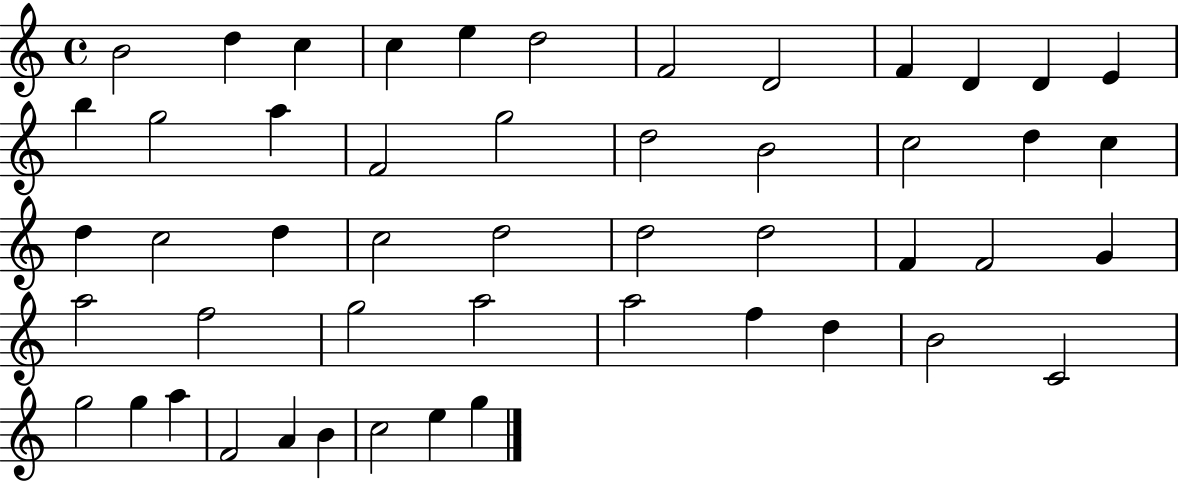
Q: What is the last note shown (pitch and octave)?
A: G5